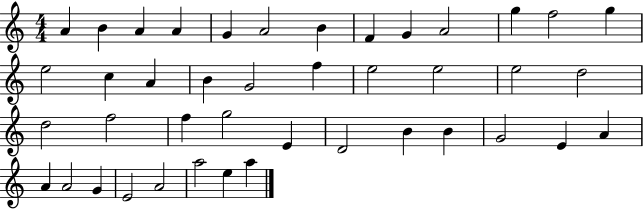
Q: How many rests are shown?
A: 0